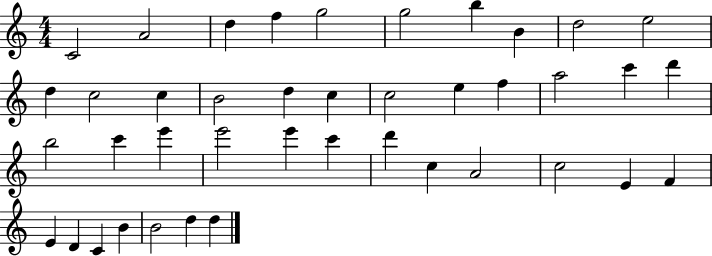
C4/h A4/h D5/q F5/q G5/h G5/h B5/q B4/q D5/h E5/h D5/q C5/h C5/q B4/h D5/q C5/q C5/h E5/q F5/q A5/h C6/q D6/q B5/h C6/q E6/q E6/h E6/q C6/q D6/q C5/q A4/h C5/h E4/q F4/q E4/q D4/q C4/q B4/q B4/h D5/q D5/q